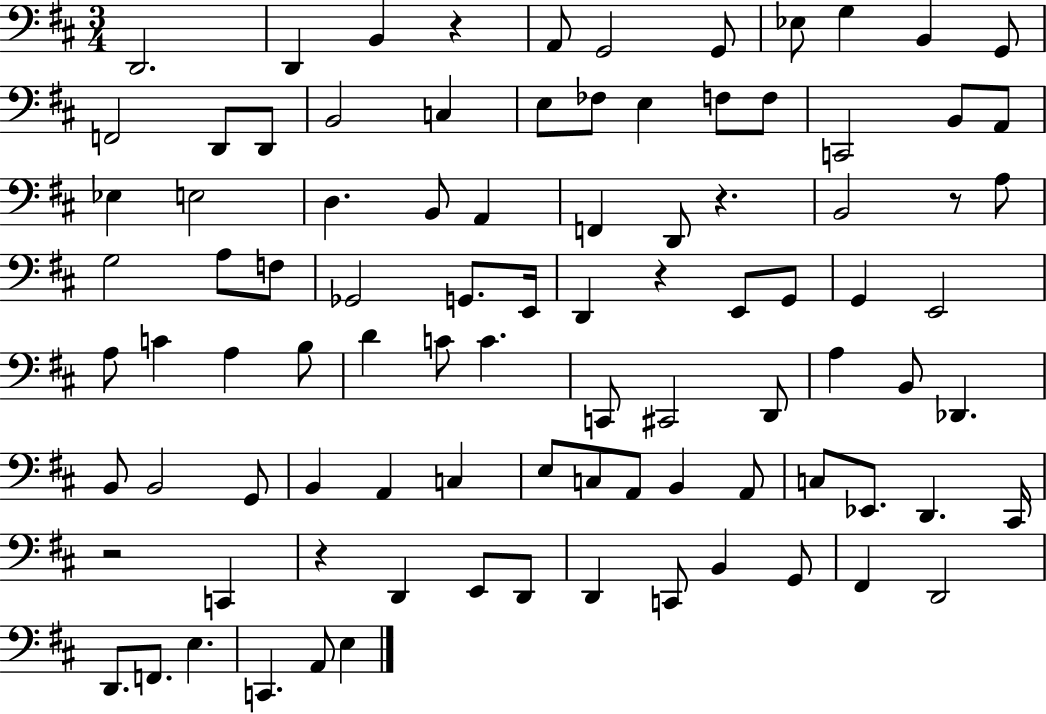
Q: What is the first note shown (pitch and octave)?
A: D2